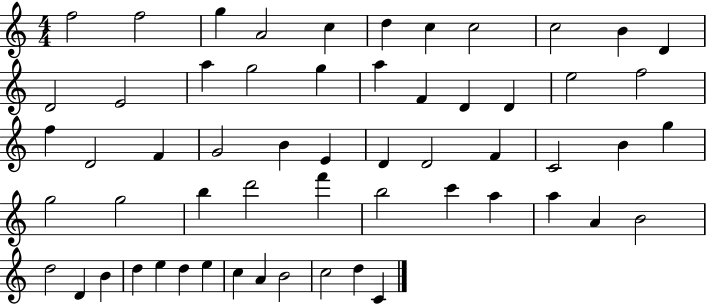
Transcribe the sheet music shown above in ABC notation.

X:1
T:
M:4/4
L:1/8
K:C
f4 f4 | g2 A4 c2 | d2 c2 c4 | c4 B2 D2 |
D4 E4 | a2 g4 g2 | a2 F2 D2 D2 | e4 f4 |
f2 D4 F2 | G4 B2 E2 | D2 D4 F2 | C4 B2 g2 |
g4 g4 | b2 d'4 f'2 | b4 c'2 a2 | a2 A2 B4 |
d4 D2 B2 | d2 e2 d2 e2 | c2 A2 B4 | c4 d2 C2 |]